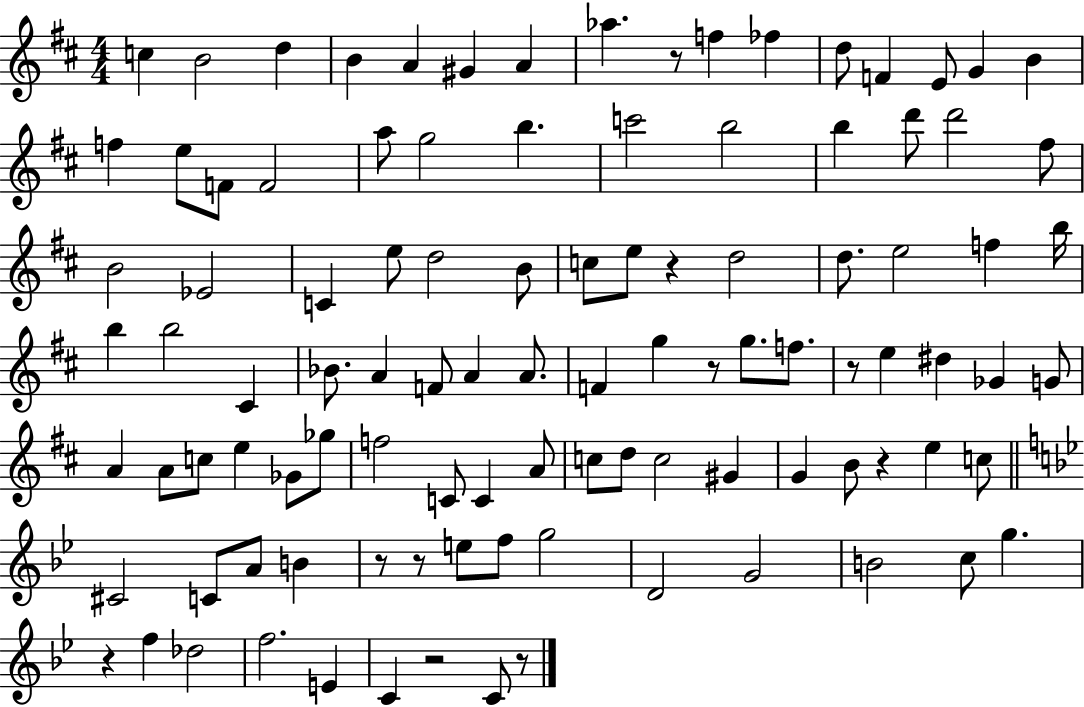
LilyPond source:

{
  \clef treble
  \numericTimeSignature
  \time 4/4
  \key d \major
  c''4 b'2 d''4 | b'4 a'4 gis'4 a'4 | aes''4. r8 f''4 fes''4 | d''8 f'4 e'8 g'4 b'4 | \break f''4 e''8 f'8 f'2 | a''8 g''2 b''4. | c'''2 b''2 | b''4 d'''8 d'''2 fis''8 | \break b'2 ees'2 | c'4 e''8 d''2 b'8 | c''8 e''8 r4 d''2 | d''8. e''2 f''4 b''16 | \break b''4 b''2 cis'4 | bes'8. a'4 f'8 a'4 a'8. | f'4 g''4 r8 g''8. f''8. | r8 e''4 dis''4 ges'4 g'8 | \break a'4 a'8 c''8 e''4 ges'8 ges''8 | f''2 c'8 c'4 a'8 | c''8 d''8 c''2 gis'4 | g'4 b'8 r4 e''4 c''8 | \break \bar "||" \break \key g \minor cis'2 c'8 a'8 b'4 | r8 r8 e''8 f''8 g''2 | d'2 g'2 | b'2 c''8 g''4. | \break r4 f''4 des''2 | f''2. e'4 | c'4 r2 c'8 r8 | \bar "|."
}